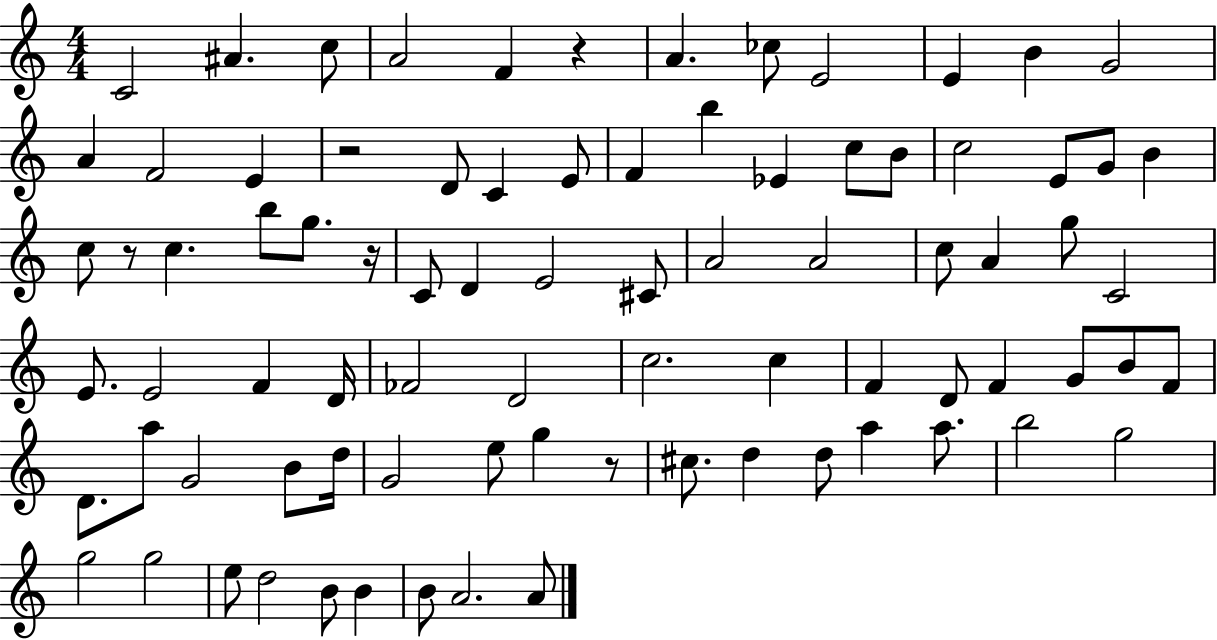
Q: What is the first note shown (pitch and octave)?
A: C4